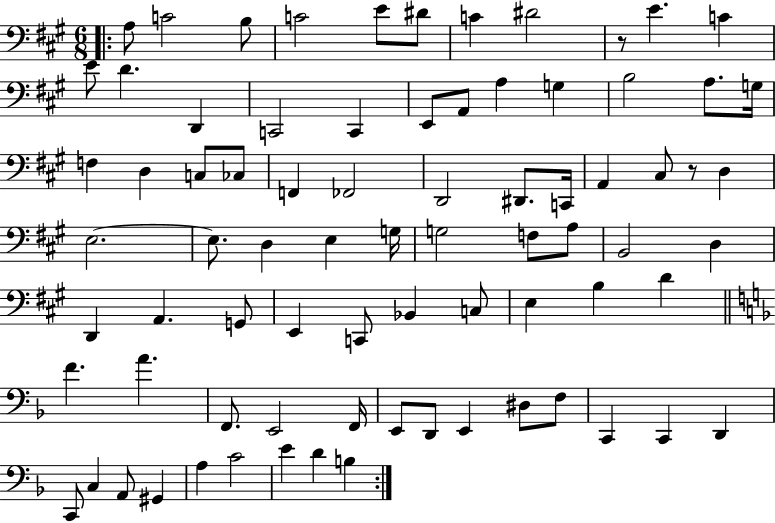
A3/e C4/h B3/e C4/h E4/e D#4/e C4/q D#4/h R/e E4/q. C4/q E4/e D4/q. D2/q C2/h C2/q E2/e A2/e A3/q G3/q B3/h A3/e. G3/s F3/q D3/q C3/e Cb3/e F2/q Fb2/h D2/h D#2/e. C2/s A2/q C#3/e R/e D3/q E3/h. E3/e. D3/q E3/q G3/s G3/h F3/e A3/e B2/h D3/q D2/q A2/q. G2/e E2/q C2/e Bb2/q C3/e E3/q B3/q D4/q F4/q. A4/q. F2/e. E2/h F2/s E2/e D2/e E2/q D#3/e F3/e C2/q C2/q D2/q C2/e C3/q A2/e G#2/q A3/q C4/h E4/q D4/q B3/q